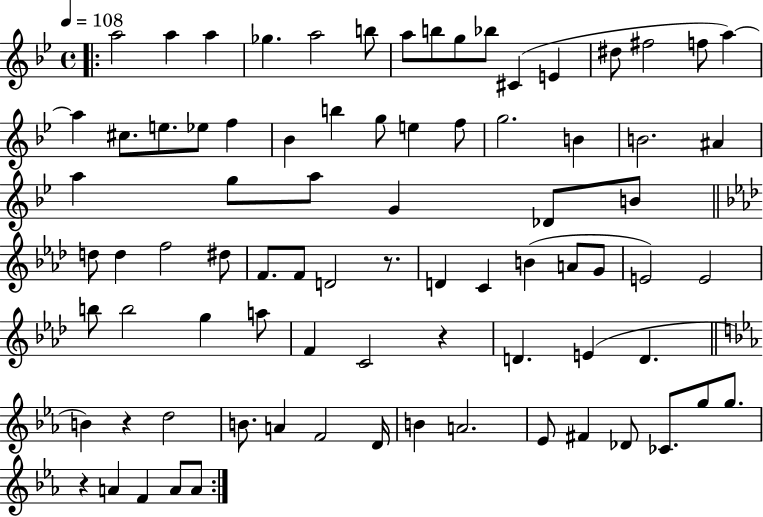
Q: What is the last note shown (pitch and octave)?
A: A4